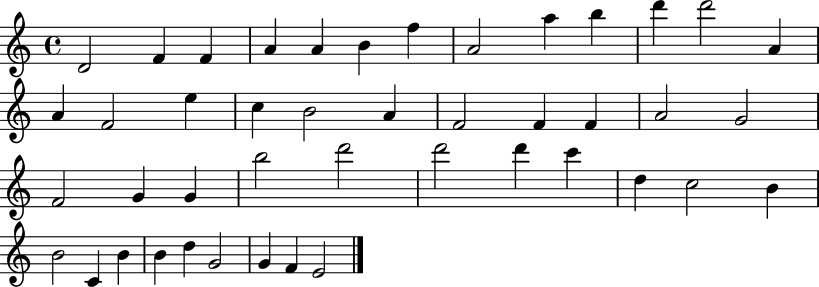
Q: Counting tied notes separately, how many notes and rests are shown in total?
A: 44